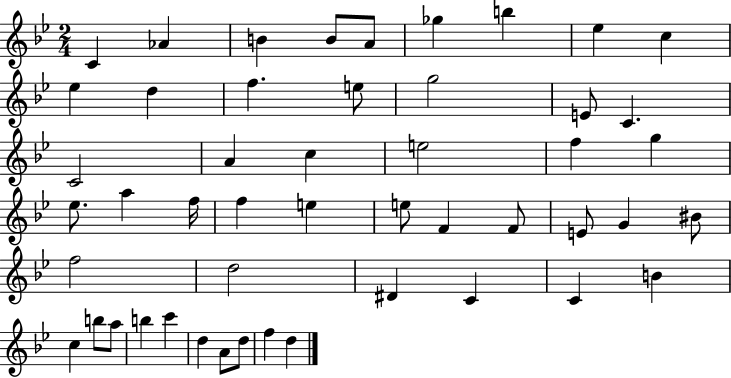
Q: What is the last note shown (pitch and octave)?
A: D5